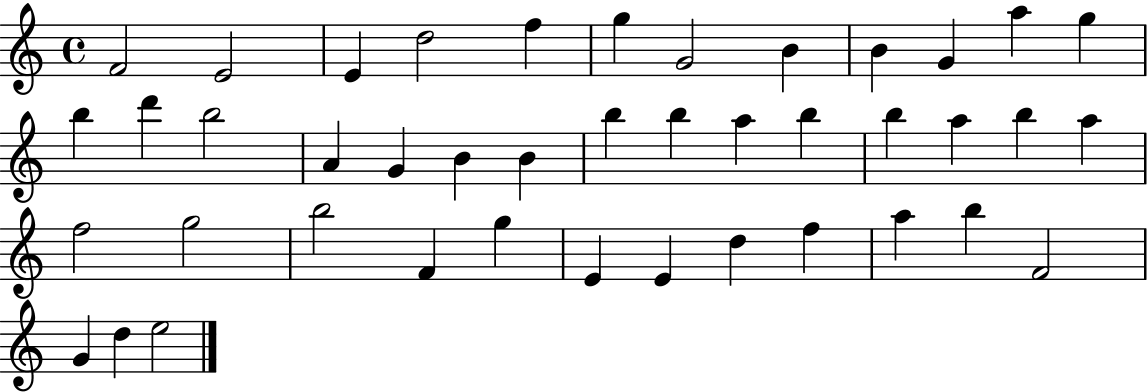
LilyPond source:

{
  \clef treble
  \time 4/4
  \defaultTimeSignature
  \key c \major
  f'2 e'2 | e'4 d''2 f''4 | g''4 g'2 b'4 | b'4 g'4 a''4 g''4 | \break b''4 d'''4 b''2 | a'4 g'4 b'4 b'4 | b''4 b''4 a''4 b''4 | b''4 a''4 b''4 a''4 | \break f''2 g''2 | b''2 f'4 g''4 | e'4 e'4 d''4 f''4 | a''4 b''4 f'2 | \break g'4 d''4 e''2 | \bar "|."
}